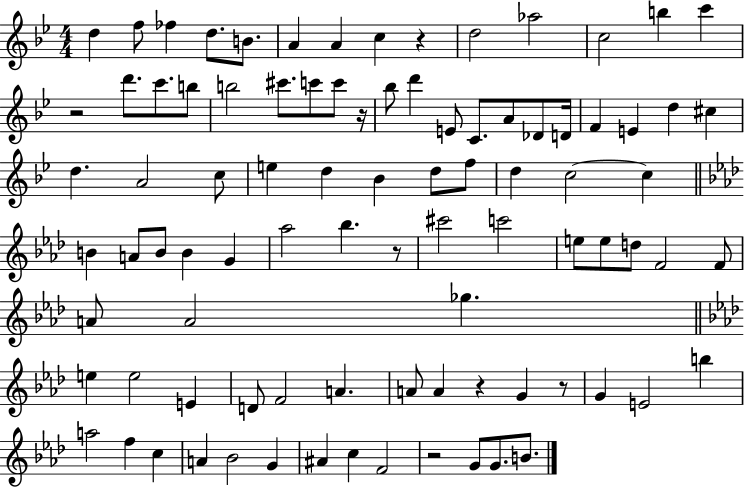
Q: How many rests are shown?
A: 7